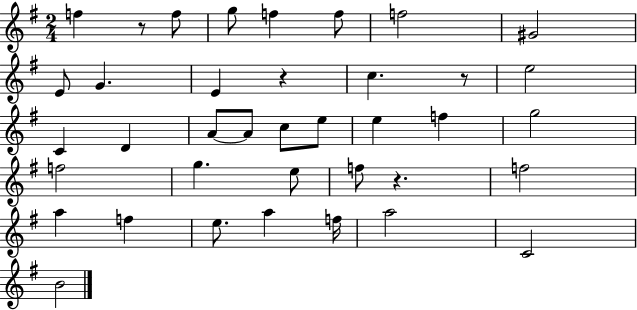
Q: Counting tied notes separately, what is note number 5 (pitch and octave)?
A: F5